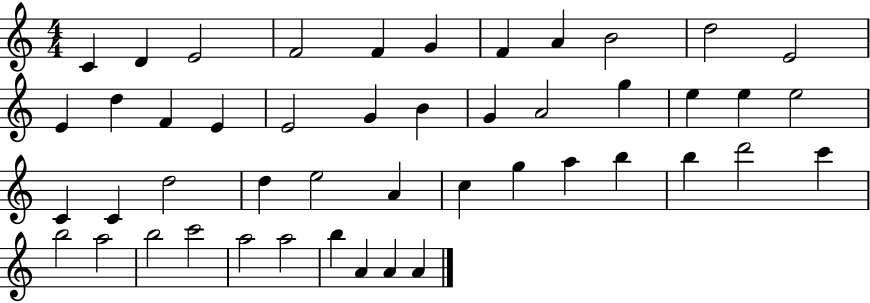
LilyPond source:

{
  \clef treble
  \numericTimeSignature
  \time 4/4
  \key c \major
  c'4 d'4 e'2 | f'2 f'4 g'4 | f'4 a'4 b'2 | d''2 e'2 | \break e'4 d''4 f'4 e'4 | e'2 g'4 b'4 | g'4 a'2 g''4 | e''4 e''4 e''2 | \break c'4 c'4 d''2 | d''4 e''2 a'4 | c''4 g''4 a''4 b''4 | b''4 d'''2 c'''4 | \break b''2 a''2 | b''2 c'''2 | a''2 a''2 | b''4 a'4 a'4 a'4 | \break \bar "|."
}